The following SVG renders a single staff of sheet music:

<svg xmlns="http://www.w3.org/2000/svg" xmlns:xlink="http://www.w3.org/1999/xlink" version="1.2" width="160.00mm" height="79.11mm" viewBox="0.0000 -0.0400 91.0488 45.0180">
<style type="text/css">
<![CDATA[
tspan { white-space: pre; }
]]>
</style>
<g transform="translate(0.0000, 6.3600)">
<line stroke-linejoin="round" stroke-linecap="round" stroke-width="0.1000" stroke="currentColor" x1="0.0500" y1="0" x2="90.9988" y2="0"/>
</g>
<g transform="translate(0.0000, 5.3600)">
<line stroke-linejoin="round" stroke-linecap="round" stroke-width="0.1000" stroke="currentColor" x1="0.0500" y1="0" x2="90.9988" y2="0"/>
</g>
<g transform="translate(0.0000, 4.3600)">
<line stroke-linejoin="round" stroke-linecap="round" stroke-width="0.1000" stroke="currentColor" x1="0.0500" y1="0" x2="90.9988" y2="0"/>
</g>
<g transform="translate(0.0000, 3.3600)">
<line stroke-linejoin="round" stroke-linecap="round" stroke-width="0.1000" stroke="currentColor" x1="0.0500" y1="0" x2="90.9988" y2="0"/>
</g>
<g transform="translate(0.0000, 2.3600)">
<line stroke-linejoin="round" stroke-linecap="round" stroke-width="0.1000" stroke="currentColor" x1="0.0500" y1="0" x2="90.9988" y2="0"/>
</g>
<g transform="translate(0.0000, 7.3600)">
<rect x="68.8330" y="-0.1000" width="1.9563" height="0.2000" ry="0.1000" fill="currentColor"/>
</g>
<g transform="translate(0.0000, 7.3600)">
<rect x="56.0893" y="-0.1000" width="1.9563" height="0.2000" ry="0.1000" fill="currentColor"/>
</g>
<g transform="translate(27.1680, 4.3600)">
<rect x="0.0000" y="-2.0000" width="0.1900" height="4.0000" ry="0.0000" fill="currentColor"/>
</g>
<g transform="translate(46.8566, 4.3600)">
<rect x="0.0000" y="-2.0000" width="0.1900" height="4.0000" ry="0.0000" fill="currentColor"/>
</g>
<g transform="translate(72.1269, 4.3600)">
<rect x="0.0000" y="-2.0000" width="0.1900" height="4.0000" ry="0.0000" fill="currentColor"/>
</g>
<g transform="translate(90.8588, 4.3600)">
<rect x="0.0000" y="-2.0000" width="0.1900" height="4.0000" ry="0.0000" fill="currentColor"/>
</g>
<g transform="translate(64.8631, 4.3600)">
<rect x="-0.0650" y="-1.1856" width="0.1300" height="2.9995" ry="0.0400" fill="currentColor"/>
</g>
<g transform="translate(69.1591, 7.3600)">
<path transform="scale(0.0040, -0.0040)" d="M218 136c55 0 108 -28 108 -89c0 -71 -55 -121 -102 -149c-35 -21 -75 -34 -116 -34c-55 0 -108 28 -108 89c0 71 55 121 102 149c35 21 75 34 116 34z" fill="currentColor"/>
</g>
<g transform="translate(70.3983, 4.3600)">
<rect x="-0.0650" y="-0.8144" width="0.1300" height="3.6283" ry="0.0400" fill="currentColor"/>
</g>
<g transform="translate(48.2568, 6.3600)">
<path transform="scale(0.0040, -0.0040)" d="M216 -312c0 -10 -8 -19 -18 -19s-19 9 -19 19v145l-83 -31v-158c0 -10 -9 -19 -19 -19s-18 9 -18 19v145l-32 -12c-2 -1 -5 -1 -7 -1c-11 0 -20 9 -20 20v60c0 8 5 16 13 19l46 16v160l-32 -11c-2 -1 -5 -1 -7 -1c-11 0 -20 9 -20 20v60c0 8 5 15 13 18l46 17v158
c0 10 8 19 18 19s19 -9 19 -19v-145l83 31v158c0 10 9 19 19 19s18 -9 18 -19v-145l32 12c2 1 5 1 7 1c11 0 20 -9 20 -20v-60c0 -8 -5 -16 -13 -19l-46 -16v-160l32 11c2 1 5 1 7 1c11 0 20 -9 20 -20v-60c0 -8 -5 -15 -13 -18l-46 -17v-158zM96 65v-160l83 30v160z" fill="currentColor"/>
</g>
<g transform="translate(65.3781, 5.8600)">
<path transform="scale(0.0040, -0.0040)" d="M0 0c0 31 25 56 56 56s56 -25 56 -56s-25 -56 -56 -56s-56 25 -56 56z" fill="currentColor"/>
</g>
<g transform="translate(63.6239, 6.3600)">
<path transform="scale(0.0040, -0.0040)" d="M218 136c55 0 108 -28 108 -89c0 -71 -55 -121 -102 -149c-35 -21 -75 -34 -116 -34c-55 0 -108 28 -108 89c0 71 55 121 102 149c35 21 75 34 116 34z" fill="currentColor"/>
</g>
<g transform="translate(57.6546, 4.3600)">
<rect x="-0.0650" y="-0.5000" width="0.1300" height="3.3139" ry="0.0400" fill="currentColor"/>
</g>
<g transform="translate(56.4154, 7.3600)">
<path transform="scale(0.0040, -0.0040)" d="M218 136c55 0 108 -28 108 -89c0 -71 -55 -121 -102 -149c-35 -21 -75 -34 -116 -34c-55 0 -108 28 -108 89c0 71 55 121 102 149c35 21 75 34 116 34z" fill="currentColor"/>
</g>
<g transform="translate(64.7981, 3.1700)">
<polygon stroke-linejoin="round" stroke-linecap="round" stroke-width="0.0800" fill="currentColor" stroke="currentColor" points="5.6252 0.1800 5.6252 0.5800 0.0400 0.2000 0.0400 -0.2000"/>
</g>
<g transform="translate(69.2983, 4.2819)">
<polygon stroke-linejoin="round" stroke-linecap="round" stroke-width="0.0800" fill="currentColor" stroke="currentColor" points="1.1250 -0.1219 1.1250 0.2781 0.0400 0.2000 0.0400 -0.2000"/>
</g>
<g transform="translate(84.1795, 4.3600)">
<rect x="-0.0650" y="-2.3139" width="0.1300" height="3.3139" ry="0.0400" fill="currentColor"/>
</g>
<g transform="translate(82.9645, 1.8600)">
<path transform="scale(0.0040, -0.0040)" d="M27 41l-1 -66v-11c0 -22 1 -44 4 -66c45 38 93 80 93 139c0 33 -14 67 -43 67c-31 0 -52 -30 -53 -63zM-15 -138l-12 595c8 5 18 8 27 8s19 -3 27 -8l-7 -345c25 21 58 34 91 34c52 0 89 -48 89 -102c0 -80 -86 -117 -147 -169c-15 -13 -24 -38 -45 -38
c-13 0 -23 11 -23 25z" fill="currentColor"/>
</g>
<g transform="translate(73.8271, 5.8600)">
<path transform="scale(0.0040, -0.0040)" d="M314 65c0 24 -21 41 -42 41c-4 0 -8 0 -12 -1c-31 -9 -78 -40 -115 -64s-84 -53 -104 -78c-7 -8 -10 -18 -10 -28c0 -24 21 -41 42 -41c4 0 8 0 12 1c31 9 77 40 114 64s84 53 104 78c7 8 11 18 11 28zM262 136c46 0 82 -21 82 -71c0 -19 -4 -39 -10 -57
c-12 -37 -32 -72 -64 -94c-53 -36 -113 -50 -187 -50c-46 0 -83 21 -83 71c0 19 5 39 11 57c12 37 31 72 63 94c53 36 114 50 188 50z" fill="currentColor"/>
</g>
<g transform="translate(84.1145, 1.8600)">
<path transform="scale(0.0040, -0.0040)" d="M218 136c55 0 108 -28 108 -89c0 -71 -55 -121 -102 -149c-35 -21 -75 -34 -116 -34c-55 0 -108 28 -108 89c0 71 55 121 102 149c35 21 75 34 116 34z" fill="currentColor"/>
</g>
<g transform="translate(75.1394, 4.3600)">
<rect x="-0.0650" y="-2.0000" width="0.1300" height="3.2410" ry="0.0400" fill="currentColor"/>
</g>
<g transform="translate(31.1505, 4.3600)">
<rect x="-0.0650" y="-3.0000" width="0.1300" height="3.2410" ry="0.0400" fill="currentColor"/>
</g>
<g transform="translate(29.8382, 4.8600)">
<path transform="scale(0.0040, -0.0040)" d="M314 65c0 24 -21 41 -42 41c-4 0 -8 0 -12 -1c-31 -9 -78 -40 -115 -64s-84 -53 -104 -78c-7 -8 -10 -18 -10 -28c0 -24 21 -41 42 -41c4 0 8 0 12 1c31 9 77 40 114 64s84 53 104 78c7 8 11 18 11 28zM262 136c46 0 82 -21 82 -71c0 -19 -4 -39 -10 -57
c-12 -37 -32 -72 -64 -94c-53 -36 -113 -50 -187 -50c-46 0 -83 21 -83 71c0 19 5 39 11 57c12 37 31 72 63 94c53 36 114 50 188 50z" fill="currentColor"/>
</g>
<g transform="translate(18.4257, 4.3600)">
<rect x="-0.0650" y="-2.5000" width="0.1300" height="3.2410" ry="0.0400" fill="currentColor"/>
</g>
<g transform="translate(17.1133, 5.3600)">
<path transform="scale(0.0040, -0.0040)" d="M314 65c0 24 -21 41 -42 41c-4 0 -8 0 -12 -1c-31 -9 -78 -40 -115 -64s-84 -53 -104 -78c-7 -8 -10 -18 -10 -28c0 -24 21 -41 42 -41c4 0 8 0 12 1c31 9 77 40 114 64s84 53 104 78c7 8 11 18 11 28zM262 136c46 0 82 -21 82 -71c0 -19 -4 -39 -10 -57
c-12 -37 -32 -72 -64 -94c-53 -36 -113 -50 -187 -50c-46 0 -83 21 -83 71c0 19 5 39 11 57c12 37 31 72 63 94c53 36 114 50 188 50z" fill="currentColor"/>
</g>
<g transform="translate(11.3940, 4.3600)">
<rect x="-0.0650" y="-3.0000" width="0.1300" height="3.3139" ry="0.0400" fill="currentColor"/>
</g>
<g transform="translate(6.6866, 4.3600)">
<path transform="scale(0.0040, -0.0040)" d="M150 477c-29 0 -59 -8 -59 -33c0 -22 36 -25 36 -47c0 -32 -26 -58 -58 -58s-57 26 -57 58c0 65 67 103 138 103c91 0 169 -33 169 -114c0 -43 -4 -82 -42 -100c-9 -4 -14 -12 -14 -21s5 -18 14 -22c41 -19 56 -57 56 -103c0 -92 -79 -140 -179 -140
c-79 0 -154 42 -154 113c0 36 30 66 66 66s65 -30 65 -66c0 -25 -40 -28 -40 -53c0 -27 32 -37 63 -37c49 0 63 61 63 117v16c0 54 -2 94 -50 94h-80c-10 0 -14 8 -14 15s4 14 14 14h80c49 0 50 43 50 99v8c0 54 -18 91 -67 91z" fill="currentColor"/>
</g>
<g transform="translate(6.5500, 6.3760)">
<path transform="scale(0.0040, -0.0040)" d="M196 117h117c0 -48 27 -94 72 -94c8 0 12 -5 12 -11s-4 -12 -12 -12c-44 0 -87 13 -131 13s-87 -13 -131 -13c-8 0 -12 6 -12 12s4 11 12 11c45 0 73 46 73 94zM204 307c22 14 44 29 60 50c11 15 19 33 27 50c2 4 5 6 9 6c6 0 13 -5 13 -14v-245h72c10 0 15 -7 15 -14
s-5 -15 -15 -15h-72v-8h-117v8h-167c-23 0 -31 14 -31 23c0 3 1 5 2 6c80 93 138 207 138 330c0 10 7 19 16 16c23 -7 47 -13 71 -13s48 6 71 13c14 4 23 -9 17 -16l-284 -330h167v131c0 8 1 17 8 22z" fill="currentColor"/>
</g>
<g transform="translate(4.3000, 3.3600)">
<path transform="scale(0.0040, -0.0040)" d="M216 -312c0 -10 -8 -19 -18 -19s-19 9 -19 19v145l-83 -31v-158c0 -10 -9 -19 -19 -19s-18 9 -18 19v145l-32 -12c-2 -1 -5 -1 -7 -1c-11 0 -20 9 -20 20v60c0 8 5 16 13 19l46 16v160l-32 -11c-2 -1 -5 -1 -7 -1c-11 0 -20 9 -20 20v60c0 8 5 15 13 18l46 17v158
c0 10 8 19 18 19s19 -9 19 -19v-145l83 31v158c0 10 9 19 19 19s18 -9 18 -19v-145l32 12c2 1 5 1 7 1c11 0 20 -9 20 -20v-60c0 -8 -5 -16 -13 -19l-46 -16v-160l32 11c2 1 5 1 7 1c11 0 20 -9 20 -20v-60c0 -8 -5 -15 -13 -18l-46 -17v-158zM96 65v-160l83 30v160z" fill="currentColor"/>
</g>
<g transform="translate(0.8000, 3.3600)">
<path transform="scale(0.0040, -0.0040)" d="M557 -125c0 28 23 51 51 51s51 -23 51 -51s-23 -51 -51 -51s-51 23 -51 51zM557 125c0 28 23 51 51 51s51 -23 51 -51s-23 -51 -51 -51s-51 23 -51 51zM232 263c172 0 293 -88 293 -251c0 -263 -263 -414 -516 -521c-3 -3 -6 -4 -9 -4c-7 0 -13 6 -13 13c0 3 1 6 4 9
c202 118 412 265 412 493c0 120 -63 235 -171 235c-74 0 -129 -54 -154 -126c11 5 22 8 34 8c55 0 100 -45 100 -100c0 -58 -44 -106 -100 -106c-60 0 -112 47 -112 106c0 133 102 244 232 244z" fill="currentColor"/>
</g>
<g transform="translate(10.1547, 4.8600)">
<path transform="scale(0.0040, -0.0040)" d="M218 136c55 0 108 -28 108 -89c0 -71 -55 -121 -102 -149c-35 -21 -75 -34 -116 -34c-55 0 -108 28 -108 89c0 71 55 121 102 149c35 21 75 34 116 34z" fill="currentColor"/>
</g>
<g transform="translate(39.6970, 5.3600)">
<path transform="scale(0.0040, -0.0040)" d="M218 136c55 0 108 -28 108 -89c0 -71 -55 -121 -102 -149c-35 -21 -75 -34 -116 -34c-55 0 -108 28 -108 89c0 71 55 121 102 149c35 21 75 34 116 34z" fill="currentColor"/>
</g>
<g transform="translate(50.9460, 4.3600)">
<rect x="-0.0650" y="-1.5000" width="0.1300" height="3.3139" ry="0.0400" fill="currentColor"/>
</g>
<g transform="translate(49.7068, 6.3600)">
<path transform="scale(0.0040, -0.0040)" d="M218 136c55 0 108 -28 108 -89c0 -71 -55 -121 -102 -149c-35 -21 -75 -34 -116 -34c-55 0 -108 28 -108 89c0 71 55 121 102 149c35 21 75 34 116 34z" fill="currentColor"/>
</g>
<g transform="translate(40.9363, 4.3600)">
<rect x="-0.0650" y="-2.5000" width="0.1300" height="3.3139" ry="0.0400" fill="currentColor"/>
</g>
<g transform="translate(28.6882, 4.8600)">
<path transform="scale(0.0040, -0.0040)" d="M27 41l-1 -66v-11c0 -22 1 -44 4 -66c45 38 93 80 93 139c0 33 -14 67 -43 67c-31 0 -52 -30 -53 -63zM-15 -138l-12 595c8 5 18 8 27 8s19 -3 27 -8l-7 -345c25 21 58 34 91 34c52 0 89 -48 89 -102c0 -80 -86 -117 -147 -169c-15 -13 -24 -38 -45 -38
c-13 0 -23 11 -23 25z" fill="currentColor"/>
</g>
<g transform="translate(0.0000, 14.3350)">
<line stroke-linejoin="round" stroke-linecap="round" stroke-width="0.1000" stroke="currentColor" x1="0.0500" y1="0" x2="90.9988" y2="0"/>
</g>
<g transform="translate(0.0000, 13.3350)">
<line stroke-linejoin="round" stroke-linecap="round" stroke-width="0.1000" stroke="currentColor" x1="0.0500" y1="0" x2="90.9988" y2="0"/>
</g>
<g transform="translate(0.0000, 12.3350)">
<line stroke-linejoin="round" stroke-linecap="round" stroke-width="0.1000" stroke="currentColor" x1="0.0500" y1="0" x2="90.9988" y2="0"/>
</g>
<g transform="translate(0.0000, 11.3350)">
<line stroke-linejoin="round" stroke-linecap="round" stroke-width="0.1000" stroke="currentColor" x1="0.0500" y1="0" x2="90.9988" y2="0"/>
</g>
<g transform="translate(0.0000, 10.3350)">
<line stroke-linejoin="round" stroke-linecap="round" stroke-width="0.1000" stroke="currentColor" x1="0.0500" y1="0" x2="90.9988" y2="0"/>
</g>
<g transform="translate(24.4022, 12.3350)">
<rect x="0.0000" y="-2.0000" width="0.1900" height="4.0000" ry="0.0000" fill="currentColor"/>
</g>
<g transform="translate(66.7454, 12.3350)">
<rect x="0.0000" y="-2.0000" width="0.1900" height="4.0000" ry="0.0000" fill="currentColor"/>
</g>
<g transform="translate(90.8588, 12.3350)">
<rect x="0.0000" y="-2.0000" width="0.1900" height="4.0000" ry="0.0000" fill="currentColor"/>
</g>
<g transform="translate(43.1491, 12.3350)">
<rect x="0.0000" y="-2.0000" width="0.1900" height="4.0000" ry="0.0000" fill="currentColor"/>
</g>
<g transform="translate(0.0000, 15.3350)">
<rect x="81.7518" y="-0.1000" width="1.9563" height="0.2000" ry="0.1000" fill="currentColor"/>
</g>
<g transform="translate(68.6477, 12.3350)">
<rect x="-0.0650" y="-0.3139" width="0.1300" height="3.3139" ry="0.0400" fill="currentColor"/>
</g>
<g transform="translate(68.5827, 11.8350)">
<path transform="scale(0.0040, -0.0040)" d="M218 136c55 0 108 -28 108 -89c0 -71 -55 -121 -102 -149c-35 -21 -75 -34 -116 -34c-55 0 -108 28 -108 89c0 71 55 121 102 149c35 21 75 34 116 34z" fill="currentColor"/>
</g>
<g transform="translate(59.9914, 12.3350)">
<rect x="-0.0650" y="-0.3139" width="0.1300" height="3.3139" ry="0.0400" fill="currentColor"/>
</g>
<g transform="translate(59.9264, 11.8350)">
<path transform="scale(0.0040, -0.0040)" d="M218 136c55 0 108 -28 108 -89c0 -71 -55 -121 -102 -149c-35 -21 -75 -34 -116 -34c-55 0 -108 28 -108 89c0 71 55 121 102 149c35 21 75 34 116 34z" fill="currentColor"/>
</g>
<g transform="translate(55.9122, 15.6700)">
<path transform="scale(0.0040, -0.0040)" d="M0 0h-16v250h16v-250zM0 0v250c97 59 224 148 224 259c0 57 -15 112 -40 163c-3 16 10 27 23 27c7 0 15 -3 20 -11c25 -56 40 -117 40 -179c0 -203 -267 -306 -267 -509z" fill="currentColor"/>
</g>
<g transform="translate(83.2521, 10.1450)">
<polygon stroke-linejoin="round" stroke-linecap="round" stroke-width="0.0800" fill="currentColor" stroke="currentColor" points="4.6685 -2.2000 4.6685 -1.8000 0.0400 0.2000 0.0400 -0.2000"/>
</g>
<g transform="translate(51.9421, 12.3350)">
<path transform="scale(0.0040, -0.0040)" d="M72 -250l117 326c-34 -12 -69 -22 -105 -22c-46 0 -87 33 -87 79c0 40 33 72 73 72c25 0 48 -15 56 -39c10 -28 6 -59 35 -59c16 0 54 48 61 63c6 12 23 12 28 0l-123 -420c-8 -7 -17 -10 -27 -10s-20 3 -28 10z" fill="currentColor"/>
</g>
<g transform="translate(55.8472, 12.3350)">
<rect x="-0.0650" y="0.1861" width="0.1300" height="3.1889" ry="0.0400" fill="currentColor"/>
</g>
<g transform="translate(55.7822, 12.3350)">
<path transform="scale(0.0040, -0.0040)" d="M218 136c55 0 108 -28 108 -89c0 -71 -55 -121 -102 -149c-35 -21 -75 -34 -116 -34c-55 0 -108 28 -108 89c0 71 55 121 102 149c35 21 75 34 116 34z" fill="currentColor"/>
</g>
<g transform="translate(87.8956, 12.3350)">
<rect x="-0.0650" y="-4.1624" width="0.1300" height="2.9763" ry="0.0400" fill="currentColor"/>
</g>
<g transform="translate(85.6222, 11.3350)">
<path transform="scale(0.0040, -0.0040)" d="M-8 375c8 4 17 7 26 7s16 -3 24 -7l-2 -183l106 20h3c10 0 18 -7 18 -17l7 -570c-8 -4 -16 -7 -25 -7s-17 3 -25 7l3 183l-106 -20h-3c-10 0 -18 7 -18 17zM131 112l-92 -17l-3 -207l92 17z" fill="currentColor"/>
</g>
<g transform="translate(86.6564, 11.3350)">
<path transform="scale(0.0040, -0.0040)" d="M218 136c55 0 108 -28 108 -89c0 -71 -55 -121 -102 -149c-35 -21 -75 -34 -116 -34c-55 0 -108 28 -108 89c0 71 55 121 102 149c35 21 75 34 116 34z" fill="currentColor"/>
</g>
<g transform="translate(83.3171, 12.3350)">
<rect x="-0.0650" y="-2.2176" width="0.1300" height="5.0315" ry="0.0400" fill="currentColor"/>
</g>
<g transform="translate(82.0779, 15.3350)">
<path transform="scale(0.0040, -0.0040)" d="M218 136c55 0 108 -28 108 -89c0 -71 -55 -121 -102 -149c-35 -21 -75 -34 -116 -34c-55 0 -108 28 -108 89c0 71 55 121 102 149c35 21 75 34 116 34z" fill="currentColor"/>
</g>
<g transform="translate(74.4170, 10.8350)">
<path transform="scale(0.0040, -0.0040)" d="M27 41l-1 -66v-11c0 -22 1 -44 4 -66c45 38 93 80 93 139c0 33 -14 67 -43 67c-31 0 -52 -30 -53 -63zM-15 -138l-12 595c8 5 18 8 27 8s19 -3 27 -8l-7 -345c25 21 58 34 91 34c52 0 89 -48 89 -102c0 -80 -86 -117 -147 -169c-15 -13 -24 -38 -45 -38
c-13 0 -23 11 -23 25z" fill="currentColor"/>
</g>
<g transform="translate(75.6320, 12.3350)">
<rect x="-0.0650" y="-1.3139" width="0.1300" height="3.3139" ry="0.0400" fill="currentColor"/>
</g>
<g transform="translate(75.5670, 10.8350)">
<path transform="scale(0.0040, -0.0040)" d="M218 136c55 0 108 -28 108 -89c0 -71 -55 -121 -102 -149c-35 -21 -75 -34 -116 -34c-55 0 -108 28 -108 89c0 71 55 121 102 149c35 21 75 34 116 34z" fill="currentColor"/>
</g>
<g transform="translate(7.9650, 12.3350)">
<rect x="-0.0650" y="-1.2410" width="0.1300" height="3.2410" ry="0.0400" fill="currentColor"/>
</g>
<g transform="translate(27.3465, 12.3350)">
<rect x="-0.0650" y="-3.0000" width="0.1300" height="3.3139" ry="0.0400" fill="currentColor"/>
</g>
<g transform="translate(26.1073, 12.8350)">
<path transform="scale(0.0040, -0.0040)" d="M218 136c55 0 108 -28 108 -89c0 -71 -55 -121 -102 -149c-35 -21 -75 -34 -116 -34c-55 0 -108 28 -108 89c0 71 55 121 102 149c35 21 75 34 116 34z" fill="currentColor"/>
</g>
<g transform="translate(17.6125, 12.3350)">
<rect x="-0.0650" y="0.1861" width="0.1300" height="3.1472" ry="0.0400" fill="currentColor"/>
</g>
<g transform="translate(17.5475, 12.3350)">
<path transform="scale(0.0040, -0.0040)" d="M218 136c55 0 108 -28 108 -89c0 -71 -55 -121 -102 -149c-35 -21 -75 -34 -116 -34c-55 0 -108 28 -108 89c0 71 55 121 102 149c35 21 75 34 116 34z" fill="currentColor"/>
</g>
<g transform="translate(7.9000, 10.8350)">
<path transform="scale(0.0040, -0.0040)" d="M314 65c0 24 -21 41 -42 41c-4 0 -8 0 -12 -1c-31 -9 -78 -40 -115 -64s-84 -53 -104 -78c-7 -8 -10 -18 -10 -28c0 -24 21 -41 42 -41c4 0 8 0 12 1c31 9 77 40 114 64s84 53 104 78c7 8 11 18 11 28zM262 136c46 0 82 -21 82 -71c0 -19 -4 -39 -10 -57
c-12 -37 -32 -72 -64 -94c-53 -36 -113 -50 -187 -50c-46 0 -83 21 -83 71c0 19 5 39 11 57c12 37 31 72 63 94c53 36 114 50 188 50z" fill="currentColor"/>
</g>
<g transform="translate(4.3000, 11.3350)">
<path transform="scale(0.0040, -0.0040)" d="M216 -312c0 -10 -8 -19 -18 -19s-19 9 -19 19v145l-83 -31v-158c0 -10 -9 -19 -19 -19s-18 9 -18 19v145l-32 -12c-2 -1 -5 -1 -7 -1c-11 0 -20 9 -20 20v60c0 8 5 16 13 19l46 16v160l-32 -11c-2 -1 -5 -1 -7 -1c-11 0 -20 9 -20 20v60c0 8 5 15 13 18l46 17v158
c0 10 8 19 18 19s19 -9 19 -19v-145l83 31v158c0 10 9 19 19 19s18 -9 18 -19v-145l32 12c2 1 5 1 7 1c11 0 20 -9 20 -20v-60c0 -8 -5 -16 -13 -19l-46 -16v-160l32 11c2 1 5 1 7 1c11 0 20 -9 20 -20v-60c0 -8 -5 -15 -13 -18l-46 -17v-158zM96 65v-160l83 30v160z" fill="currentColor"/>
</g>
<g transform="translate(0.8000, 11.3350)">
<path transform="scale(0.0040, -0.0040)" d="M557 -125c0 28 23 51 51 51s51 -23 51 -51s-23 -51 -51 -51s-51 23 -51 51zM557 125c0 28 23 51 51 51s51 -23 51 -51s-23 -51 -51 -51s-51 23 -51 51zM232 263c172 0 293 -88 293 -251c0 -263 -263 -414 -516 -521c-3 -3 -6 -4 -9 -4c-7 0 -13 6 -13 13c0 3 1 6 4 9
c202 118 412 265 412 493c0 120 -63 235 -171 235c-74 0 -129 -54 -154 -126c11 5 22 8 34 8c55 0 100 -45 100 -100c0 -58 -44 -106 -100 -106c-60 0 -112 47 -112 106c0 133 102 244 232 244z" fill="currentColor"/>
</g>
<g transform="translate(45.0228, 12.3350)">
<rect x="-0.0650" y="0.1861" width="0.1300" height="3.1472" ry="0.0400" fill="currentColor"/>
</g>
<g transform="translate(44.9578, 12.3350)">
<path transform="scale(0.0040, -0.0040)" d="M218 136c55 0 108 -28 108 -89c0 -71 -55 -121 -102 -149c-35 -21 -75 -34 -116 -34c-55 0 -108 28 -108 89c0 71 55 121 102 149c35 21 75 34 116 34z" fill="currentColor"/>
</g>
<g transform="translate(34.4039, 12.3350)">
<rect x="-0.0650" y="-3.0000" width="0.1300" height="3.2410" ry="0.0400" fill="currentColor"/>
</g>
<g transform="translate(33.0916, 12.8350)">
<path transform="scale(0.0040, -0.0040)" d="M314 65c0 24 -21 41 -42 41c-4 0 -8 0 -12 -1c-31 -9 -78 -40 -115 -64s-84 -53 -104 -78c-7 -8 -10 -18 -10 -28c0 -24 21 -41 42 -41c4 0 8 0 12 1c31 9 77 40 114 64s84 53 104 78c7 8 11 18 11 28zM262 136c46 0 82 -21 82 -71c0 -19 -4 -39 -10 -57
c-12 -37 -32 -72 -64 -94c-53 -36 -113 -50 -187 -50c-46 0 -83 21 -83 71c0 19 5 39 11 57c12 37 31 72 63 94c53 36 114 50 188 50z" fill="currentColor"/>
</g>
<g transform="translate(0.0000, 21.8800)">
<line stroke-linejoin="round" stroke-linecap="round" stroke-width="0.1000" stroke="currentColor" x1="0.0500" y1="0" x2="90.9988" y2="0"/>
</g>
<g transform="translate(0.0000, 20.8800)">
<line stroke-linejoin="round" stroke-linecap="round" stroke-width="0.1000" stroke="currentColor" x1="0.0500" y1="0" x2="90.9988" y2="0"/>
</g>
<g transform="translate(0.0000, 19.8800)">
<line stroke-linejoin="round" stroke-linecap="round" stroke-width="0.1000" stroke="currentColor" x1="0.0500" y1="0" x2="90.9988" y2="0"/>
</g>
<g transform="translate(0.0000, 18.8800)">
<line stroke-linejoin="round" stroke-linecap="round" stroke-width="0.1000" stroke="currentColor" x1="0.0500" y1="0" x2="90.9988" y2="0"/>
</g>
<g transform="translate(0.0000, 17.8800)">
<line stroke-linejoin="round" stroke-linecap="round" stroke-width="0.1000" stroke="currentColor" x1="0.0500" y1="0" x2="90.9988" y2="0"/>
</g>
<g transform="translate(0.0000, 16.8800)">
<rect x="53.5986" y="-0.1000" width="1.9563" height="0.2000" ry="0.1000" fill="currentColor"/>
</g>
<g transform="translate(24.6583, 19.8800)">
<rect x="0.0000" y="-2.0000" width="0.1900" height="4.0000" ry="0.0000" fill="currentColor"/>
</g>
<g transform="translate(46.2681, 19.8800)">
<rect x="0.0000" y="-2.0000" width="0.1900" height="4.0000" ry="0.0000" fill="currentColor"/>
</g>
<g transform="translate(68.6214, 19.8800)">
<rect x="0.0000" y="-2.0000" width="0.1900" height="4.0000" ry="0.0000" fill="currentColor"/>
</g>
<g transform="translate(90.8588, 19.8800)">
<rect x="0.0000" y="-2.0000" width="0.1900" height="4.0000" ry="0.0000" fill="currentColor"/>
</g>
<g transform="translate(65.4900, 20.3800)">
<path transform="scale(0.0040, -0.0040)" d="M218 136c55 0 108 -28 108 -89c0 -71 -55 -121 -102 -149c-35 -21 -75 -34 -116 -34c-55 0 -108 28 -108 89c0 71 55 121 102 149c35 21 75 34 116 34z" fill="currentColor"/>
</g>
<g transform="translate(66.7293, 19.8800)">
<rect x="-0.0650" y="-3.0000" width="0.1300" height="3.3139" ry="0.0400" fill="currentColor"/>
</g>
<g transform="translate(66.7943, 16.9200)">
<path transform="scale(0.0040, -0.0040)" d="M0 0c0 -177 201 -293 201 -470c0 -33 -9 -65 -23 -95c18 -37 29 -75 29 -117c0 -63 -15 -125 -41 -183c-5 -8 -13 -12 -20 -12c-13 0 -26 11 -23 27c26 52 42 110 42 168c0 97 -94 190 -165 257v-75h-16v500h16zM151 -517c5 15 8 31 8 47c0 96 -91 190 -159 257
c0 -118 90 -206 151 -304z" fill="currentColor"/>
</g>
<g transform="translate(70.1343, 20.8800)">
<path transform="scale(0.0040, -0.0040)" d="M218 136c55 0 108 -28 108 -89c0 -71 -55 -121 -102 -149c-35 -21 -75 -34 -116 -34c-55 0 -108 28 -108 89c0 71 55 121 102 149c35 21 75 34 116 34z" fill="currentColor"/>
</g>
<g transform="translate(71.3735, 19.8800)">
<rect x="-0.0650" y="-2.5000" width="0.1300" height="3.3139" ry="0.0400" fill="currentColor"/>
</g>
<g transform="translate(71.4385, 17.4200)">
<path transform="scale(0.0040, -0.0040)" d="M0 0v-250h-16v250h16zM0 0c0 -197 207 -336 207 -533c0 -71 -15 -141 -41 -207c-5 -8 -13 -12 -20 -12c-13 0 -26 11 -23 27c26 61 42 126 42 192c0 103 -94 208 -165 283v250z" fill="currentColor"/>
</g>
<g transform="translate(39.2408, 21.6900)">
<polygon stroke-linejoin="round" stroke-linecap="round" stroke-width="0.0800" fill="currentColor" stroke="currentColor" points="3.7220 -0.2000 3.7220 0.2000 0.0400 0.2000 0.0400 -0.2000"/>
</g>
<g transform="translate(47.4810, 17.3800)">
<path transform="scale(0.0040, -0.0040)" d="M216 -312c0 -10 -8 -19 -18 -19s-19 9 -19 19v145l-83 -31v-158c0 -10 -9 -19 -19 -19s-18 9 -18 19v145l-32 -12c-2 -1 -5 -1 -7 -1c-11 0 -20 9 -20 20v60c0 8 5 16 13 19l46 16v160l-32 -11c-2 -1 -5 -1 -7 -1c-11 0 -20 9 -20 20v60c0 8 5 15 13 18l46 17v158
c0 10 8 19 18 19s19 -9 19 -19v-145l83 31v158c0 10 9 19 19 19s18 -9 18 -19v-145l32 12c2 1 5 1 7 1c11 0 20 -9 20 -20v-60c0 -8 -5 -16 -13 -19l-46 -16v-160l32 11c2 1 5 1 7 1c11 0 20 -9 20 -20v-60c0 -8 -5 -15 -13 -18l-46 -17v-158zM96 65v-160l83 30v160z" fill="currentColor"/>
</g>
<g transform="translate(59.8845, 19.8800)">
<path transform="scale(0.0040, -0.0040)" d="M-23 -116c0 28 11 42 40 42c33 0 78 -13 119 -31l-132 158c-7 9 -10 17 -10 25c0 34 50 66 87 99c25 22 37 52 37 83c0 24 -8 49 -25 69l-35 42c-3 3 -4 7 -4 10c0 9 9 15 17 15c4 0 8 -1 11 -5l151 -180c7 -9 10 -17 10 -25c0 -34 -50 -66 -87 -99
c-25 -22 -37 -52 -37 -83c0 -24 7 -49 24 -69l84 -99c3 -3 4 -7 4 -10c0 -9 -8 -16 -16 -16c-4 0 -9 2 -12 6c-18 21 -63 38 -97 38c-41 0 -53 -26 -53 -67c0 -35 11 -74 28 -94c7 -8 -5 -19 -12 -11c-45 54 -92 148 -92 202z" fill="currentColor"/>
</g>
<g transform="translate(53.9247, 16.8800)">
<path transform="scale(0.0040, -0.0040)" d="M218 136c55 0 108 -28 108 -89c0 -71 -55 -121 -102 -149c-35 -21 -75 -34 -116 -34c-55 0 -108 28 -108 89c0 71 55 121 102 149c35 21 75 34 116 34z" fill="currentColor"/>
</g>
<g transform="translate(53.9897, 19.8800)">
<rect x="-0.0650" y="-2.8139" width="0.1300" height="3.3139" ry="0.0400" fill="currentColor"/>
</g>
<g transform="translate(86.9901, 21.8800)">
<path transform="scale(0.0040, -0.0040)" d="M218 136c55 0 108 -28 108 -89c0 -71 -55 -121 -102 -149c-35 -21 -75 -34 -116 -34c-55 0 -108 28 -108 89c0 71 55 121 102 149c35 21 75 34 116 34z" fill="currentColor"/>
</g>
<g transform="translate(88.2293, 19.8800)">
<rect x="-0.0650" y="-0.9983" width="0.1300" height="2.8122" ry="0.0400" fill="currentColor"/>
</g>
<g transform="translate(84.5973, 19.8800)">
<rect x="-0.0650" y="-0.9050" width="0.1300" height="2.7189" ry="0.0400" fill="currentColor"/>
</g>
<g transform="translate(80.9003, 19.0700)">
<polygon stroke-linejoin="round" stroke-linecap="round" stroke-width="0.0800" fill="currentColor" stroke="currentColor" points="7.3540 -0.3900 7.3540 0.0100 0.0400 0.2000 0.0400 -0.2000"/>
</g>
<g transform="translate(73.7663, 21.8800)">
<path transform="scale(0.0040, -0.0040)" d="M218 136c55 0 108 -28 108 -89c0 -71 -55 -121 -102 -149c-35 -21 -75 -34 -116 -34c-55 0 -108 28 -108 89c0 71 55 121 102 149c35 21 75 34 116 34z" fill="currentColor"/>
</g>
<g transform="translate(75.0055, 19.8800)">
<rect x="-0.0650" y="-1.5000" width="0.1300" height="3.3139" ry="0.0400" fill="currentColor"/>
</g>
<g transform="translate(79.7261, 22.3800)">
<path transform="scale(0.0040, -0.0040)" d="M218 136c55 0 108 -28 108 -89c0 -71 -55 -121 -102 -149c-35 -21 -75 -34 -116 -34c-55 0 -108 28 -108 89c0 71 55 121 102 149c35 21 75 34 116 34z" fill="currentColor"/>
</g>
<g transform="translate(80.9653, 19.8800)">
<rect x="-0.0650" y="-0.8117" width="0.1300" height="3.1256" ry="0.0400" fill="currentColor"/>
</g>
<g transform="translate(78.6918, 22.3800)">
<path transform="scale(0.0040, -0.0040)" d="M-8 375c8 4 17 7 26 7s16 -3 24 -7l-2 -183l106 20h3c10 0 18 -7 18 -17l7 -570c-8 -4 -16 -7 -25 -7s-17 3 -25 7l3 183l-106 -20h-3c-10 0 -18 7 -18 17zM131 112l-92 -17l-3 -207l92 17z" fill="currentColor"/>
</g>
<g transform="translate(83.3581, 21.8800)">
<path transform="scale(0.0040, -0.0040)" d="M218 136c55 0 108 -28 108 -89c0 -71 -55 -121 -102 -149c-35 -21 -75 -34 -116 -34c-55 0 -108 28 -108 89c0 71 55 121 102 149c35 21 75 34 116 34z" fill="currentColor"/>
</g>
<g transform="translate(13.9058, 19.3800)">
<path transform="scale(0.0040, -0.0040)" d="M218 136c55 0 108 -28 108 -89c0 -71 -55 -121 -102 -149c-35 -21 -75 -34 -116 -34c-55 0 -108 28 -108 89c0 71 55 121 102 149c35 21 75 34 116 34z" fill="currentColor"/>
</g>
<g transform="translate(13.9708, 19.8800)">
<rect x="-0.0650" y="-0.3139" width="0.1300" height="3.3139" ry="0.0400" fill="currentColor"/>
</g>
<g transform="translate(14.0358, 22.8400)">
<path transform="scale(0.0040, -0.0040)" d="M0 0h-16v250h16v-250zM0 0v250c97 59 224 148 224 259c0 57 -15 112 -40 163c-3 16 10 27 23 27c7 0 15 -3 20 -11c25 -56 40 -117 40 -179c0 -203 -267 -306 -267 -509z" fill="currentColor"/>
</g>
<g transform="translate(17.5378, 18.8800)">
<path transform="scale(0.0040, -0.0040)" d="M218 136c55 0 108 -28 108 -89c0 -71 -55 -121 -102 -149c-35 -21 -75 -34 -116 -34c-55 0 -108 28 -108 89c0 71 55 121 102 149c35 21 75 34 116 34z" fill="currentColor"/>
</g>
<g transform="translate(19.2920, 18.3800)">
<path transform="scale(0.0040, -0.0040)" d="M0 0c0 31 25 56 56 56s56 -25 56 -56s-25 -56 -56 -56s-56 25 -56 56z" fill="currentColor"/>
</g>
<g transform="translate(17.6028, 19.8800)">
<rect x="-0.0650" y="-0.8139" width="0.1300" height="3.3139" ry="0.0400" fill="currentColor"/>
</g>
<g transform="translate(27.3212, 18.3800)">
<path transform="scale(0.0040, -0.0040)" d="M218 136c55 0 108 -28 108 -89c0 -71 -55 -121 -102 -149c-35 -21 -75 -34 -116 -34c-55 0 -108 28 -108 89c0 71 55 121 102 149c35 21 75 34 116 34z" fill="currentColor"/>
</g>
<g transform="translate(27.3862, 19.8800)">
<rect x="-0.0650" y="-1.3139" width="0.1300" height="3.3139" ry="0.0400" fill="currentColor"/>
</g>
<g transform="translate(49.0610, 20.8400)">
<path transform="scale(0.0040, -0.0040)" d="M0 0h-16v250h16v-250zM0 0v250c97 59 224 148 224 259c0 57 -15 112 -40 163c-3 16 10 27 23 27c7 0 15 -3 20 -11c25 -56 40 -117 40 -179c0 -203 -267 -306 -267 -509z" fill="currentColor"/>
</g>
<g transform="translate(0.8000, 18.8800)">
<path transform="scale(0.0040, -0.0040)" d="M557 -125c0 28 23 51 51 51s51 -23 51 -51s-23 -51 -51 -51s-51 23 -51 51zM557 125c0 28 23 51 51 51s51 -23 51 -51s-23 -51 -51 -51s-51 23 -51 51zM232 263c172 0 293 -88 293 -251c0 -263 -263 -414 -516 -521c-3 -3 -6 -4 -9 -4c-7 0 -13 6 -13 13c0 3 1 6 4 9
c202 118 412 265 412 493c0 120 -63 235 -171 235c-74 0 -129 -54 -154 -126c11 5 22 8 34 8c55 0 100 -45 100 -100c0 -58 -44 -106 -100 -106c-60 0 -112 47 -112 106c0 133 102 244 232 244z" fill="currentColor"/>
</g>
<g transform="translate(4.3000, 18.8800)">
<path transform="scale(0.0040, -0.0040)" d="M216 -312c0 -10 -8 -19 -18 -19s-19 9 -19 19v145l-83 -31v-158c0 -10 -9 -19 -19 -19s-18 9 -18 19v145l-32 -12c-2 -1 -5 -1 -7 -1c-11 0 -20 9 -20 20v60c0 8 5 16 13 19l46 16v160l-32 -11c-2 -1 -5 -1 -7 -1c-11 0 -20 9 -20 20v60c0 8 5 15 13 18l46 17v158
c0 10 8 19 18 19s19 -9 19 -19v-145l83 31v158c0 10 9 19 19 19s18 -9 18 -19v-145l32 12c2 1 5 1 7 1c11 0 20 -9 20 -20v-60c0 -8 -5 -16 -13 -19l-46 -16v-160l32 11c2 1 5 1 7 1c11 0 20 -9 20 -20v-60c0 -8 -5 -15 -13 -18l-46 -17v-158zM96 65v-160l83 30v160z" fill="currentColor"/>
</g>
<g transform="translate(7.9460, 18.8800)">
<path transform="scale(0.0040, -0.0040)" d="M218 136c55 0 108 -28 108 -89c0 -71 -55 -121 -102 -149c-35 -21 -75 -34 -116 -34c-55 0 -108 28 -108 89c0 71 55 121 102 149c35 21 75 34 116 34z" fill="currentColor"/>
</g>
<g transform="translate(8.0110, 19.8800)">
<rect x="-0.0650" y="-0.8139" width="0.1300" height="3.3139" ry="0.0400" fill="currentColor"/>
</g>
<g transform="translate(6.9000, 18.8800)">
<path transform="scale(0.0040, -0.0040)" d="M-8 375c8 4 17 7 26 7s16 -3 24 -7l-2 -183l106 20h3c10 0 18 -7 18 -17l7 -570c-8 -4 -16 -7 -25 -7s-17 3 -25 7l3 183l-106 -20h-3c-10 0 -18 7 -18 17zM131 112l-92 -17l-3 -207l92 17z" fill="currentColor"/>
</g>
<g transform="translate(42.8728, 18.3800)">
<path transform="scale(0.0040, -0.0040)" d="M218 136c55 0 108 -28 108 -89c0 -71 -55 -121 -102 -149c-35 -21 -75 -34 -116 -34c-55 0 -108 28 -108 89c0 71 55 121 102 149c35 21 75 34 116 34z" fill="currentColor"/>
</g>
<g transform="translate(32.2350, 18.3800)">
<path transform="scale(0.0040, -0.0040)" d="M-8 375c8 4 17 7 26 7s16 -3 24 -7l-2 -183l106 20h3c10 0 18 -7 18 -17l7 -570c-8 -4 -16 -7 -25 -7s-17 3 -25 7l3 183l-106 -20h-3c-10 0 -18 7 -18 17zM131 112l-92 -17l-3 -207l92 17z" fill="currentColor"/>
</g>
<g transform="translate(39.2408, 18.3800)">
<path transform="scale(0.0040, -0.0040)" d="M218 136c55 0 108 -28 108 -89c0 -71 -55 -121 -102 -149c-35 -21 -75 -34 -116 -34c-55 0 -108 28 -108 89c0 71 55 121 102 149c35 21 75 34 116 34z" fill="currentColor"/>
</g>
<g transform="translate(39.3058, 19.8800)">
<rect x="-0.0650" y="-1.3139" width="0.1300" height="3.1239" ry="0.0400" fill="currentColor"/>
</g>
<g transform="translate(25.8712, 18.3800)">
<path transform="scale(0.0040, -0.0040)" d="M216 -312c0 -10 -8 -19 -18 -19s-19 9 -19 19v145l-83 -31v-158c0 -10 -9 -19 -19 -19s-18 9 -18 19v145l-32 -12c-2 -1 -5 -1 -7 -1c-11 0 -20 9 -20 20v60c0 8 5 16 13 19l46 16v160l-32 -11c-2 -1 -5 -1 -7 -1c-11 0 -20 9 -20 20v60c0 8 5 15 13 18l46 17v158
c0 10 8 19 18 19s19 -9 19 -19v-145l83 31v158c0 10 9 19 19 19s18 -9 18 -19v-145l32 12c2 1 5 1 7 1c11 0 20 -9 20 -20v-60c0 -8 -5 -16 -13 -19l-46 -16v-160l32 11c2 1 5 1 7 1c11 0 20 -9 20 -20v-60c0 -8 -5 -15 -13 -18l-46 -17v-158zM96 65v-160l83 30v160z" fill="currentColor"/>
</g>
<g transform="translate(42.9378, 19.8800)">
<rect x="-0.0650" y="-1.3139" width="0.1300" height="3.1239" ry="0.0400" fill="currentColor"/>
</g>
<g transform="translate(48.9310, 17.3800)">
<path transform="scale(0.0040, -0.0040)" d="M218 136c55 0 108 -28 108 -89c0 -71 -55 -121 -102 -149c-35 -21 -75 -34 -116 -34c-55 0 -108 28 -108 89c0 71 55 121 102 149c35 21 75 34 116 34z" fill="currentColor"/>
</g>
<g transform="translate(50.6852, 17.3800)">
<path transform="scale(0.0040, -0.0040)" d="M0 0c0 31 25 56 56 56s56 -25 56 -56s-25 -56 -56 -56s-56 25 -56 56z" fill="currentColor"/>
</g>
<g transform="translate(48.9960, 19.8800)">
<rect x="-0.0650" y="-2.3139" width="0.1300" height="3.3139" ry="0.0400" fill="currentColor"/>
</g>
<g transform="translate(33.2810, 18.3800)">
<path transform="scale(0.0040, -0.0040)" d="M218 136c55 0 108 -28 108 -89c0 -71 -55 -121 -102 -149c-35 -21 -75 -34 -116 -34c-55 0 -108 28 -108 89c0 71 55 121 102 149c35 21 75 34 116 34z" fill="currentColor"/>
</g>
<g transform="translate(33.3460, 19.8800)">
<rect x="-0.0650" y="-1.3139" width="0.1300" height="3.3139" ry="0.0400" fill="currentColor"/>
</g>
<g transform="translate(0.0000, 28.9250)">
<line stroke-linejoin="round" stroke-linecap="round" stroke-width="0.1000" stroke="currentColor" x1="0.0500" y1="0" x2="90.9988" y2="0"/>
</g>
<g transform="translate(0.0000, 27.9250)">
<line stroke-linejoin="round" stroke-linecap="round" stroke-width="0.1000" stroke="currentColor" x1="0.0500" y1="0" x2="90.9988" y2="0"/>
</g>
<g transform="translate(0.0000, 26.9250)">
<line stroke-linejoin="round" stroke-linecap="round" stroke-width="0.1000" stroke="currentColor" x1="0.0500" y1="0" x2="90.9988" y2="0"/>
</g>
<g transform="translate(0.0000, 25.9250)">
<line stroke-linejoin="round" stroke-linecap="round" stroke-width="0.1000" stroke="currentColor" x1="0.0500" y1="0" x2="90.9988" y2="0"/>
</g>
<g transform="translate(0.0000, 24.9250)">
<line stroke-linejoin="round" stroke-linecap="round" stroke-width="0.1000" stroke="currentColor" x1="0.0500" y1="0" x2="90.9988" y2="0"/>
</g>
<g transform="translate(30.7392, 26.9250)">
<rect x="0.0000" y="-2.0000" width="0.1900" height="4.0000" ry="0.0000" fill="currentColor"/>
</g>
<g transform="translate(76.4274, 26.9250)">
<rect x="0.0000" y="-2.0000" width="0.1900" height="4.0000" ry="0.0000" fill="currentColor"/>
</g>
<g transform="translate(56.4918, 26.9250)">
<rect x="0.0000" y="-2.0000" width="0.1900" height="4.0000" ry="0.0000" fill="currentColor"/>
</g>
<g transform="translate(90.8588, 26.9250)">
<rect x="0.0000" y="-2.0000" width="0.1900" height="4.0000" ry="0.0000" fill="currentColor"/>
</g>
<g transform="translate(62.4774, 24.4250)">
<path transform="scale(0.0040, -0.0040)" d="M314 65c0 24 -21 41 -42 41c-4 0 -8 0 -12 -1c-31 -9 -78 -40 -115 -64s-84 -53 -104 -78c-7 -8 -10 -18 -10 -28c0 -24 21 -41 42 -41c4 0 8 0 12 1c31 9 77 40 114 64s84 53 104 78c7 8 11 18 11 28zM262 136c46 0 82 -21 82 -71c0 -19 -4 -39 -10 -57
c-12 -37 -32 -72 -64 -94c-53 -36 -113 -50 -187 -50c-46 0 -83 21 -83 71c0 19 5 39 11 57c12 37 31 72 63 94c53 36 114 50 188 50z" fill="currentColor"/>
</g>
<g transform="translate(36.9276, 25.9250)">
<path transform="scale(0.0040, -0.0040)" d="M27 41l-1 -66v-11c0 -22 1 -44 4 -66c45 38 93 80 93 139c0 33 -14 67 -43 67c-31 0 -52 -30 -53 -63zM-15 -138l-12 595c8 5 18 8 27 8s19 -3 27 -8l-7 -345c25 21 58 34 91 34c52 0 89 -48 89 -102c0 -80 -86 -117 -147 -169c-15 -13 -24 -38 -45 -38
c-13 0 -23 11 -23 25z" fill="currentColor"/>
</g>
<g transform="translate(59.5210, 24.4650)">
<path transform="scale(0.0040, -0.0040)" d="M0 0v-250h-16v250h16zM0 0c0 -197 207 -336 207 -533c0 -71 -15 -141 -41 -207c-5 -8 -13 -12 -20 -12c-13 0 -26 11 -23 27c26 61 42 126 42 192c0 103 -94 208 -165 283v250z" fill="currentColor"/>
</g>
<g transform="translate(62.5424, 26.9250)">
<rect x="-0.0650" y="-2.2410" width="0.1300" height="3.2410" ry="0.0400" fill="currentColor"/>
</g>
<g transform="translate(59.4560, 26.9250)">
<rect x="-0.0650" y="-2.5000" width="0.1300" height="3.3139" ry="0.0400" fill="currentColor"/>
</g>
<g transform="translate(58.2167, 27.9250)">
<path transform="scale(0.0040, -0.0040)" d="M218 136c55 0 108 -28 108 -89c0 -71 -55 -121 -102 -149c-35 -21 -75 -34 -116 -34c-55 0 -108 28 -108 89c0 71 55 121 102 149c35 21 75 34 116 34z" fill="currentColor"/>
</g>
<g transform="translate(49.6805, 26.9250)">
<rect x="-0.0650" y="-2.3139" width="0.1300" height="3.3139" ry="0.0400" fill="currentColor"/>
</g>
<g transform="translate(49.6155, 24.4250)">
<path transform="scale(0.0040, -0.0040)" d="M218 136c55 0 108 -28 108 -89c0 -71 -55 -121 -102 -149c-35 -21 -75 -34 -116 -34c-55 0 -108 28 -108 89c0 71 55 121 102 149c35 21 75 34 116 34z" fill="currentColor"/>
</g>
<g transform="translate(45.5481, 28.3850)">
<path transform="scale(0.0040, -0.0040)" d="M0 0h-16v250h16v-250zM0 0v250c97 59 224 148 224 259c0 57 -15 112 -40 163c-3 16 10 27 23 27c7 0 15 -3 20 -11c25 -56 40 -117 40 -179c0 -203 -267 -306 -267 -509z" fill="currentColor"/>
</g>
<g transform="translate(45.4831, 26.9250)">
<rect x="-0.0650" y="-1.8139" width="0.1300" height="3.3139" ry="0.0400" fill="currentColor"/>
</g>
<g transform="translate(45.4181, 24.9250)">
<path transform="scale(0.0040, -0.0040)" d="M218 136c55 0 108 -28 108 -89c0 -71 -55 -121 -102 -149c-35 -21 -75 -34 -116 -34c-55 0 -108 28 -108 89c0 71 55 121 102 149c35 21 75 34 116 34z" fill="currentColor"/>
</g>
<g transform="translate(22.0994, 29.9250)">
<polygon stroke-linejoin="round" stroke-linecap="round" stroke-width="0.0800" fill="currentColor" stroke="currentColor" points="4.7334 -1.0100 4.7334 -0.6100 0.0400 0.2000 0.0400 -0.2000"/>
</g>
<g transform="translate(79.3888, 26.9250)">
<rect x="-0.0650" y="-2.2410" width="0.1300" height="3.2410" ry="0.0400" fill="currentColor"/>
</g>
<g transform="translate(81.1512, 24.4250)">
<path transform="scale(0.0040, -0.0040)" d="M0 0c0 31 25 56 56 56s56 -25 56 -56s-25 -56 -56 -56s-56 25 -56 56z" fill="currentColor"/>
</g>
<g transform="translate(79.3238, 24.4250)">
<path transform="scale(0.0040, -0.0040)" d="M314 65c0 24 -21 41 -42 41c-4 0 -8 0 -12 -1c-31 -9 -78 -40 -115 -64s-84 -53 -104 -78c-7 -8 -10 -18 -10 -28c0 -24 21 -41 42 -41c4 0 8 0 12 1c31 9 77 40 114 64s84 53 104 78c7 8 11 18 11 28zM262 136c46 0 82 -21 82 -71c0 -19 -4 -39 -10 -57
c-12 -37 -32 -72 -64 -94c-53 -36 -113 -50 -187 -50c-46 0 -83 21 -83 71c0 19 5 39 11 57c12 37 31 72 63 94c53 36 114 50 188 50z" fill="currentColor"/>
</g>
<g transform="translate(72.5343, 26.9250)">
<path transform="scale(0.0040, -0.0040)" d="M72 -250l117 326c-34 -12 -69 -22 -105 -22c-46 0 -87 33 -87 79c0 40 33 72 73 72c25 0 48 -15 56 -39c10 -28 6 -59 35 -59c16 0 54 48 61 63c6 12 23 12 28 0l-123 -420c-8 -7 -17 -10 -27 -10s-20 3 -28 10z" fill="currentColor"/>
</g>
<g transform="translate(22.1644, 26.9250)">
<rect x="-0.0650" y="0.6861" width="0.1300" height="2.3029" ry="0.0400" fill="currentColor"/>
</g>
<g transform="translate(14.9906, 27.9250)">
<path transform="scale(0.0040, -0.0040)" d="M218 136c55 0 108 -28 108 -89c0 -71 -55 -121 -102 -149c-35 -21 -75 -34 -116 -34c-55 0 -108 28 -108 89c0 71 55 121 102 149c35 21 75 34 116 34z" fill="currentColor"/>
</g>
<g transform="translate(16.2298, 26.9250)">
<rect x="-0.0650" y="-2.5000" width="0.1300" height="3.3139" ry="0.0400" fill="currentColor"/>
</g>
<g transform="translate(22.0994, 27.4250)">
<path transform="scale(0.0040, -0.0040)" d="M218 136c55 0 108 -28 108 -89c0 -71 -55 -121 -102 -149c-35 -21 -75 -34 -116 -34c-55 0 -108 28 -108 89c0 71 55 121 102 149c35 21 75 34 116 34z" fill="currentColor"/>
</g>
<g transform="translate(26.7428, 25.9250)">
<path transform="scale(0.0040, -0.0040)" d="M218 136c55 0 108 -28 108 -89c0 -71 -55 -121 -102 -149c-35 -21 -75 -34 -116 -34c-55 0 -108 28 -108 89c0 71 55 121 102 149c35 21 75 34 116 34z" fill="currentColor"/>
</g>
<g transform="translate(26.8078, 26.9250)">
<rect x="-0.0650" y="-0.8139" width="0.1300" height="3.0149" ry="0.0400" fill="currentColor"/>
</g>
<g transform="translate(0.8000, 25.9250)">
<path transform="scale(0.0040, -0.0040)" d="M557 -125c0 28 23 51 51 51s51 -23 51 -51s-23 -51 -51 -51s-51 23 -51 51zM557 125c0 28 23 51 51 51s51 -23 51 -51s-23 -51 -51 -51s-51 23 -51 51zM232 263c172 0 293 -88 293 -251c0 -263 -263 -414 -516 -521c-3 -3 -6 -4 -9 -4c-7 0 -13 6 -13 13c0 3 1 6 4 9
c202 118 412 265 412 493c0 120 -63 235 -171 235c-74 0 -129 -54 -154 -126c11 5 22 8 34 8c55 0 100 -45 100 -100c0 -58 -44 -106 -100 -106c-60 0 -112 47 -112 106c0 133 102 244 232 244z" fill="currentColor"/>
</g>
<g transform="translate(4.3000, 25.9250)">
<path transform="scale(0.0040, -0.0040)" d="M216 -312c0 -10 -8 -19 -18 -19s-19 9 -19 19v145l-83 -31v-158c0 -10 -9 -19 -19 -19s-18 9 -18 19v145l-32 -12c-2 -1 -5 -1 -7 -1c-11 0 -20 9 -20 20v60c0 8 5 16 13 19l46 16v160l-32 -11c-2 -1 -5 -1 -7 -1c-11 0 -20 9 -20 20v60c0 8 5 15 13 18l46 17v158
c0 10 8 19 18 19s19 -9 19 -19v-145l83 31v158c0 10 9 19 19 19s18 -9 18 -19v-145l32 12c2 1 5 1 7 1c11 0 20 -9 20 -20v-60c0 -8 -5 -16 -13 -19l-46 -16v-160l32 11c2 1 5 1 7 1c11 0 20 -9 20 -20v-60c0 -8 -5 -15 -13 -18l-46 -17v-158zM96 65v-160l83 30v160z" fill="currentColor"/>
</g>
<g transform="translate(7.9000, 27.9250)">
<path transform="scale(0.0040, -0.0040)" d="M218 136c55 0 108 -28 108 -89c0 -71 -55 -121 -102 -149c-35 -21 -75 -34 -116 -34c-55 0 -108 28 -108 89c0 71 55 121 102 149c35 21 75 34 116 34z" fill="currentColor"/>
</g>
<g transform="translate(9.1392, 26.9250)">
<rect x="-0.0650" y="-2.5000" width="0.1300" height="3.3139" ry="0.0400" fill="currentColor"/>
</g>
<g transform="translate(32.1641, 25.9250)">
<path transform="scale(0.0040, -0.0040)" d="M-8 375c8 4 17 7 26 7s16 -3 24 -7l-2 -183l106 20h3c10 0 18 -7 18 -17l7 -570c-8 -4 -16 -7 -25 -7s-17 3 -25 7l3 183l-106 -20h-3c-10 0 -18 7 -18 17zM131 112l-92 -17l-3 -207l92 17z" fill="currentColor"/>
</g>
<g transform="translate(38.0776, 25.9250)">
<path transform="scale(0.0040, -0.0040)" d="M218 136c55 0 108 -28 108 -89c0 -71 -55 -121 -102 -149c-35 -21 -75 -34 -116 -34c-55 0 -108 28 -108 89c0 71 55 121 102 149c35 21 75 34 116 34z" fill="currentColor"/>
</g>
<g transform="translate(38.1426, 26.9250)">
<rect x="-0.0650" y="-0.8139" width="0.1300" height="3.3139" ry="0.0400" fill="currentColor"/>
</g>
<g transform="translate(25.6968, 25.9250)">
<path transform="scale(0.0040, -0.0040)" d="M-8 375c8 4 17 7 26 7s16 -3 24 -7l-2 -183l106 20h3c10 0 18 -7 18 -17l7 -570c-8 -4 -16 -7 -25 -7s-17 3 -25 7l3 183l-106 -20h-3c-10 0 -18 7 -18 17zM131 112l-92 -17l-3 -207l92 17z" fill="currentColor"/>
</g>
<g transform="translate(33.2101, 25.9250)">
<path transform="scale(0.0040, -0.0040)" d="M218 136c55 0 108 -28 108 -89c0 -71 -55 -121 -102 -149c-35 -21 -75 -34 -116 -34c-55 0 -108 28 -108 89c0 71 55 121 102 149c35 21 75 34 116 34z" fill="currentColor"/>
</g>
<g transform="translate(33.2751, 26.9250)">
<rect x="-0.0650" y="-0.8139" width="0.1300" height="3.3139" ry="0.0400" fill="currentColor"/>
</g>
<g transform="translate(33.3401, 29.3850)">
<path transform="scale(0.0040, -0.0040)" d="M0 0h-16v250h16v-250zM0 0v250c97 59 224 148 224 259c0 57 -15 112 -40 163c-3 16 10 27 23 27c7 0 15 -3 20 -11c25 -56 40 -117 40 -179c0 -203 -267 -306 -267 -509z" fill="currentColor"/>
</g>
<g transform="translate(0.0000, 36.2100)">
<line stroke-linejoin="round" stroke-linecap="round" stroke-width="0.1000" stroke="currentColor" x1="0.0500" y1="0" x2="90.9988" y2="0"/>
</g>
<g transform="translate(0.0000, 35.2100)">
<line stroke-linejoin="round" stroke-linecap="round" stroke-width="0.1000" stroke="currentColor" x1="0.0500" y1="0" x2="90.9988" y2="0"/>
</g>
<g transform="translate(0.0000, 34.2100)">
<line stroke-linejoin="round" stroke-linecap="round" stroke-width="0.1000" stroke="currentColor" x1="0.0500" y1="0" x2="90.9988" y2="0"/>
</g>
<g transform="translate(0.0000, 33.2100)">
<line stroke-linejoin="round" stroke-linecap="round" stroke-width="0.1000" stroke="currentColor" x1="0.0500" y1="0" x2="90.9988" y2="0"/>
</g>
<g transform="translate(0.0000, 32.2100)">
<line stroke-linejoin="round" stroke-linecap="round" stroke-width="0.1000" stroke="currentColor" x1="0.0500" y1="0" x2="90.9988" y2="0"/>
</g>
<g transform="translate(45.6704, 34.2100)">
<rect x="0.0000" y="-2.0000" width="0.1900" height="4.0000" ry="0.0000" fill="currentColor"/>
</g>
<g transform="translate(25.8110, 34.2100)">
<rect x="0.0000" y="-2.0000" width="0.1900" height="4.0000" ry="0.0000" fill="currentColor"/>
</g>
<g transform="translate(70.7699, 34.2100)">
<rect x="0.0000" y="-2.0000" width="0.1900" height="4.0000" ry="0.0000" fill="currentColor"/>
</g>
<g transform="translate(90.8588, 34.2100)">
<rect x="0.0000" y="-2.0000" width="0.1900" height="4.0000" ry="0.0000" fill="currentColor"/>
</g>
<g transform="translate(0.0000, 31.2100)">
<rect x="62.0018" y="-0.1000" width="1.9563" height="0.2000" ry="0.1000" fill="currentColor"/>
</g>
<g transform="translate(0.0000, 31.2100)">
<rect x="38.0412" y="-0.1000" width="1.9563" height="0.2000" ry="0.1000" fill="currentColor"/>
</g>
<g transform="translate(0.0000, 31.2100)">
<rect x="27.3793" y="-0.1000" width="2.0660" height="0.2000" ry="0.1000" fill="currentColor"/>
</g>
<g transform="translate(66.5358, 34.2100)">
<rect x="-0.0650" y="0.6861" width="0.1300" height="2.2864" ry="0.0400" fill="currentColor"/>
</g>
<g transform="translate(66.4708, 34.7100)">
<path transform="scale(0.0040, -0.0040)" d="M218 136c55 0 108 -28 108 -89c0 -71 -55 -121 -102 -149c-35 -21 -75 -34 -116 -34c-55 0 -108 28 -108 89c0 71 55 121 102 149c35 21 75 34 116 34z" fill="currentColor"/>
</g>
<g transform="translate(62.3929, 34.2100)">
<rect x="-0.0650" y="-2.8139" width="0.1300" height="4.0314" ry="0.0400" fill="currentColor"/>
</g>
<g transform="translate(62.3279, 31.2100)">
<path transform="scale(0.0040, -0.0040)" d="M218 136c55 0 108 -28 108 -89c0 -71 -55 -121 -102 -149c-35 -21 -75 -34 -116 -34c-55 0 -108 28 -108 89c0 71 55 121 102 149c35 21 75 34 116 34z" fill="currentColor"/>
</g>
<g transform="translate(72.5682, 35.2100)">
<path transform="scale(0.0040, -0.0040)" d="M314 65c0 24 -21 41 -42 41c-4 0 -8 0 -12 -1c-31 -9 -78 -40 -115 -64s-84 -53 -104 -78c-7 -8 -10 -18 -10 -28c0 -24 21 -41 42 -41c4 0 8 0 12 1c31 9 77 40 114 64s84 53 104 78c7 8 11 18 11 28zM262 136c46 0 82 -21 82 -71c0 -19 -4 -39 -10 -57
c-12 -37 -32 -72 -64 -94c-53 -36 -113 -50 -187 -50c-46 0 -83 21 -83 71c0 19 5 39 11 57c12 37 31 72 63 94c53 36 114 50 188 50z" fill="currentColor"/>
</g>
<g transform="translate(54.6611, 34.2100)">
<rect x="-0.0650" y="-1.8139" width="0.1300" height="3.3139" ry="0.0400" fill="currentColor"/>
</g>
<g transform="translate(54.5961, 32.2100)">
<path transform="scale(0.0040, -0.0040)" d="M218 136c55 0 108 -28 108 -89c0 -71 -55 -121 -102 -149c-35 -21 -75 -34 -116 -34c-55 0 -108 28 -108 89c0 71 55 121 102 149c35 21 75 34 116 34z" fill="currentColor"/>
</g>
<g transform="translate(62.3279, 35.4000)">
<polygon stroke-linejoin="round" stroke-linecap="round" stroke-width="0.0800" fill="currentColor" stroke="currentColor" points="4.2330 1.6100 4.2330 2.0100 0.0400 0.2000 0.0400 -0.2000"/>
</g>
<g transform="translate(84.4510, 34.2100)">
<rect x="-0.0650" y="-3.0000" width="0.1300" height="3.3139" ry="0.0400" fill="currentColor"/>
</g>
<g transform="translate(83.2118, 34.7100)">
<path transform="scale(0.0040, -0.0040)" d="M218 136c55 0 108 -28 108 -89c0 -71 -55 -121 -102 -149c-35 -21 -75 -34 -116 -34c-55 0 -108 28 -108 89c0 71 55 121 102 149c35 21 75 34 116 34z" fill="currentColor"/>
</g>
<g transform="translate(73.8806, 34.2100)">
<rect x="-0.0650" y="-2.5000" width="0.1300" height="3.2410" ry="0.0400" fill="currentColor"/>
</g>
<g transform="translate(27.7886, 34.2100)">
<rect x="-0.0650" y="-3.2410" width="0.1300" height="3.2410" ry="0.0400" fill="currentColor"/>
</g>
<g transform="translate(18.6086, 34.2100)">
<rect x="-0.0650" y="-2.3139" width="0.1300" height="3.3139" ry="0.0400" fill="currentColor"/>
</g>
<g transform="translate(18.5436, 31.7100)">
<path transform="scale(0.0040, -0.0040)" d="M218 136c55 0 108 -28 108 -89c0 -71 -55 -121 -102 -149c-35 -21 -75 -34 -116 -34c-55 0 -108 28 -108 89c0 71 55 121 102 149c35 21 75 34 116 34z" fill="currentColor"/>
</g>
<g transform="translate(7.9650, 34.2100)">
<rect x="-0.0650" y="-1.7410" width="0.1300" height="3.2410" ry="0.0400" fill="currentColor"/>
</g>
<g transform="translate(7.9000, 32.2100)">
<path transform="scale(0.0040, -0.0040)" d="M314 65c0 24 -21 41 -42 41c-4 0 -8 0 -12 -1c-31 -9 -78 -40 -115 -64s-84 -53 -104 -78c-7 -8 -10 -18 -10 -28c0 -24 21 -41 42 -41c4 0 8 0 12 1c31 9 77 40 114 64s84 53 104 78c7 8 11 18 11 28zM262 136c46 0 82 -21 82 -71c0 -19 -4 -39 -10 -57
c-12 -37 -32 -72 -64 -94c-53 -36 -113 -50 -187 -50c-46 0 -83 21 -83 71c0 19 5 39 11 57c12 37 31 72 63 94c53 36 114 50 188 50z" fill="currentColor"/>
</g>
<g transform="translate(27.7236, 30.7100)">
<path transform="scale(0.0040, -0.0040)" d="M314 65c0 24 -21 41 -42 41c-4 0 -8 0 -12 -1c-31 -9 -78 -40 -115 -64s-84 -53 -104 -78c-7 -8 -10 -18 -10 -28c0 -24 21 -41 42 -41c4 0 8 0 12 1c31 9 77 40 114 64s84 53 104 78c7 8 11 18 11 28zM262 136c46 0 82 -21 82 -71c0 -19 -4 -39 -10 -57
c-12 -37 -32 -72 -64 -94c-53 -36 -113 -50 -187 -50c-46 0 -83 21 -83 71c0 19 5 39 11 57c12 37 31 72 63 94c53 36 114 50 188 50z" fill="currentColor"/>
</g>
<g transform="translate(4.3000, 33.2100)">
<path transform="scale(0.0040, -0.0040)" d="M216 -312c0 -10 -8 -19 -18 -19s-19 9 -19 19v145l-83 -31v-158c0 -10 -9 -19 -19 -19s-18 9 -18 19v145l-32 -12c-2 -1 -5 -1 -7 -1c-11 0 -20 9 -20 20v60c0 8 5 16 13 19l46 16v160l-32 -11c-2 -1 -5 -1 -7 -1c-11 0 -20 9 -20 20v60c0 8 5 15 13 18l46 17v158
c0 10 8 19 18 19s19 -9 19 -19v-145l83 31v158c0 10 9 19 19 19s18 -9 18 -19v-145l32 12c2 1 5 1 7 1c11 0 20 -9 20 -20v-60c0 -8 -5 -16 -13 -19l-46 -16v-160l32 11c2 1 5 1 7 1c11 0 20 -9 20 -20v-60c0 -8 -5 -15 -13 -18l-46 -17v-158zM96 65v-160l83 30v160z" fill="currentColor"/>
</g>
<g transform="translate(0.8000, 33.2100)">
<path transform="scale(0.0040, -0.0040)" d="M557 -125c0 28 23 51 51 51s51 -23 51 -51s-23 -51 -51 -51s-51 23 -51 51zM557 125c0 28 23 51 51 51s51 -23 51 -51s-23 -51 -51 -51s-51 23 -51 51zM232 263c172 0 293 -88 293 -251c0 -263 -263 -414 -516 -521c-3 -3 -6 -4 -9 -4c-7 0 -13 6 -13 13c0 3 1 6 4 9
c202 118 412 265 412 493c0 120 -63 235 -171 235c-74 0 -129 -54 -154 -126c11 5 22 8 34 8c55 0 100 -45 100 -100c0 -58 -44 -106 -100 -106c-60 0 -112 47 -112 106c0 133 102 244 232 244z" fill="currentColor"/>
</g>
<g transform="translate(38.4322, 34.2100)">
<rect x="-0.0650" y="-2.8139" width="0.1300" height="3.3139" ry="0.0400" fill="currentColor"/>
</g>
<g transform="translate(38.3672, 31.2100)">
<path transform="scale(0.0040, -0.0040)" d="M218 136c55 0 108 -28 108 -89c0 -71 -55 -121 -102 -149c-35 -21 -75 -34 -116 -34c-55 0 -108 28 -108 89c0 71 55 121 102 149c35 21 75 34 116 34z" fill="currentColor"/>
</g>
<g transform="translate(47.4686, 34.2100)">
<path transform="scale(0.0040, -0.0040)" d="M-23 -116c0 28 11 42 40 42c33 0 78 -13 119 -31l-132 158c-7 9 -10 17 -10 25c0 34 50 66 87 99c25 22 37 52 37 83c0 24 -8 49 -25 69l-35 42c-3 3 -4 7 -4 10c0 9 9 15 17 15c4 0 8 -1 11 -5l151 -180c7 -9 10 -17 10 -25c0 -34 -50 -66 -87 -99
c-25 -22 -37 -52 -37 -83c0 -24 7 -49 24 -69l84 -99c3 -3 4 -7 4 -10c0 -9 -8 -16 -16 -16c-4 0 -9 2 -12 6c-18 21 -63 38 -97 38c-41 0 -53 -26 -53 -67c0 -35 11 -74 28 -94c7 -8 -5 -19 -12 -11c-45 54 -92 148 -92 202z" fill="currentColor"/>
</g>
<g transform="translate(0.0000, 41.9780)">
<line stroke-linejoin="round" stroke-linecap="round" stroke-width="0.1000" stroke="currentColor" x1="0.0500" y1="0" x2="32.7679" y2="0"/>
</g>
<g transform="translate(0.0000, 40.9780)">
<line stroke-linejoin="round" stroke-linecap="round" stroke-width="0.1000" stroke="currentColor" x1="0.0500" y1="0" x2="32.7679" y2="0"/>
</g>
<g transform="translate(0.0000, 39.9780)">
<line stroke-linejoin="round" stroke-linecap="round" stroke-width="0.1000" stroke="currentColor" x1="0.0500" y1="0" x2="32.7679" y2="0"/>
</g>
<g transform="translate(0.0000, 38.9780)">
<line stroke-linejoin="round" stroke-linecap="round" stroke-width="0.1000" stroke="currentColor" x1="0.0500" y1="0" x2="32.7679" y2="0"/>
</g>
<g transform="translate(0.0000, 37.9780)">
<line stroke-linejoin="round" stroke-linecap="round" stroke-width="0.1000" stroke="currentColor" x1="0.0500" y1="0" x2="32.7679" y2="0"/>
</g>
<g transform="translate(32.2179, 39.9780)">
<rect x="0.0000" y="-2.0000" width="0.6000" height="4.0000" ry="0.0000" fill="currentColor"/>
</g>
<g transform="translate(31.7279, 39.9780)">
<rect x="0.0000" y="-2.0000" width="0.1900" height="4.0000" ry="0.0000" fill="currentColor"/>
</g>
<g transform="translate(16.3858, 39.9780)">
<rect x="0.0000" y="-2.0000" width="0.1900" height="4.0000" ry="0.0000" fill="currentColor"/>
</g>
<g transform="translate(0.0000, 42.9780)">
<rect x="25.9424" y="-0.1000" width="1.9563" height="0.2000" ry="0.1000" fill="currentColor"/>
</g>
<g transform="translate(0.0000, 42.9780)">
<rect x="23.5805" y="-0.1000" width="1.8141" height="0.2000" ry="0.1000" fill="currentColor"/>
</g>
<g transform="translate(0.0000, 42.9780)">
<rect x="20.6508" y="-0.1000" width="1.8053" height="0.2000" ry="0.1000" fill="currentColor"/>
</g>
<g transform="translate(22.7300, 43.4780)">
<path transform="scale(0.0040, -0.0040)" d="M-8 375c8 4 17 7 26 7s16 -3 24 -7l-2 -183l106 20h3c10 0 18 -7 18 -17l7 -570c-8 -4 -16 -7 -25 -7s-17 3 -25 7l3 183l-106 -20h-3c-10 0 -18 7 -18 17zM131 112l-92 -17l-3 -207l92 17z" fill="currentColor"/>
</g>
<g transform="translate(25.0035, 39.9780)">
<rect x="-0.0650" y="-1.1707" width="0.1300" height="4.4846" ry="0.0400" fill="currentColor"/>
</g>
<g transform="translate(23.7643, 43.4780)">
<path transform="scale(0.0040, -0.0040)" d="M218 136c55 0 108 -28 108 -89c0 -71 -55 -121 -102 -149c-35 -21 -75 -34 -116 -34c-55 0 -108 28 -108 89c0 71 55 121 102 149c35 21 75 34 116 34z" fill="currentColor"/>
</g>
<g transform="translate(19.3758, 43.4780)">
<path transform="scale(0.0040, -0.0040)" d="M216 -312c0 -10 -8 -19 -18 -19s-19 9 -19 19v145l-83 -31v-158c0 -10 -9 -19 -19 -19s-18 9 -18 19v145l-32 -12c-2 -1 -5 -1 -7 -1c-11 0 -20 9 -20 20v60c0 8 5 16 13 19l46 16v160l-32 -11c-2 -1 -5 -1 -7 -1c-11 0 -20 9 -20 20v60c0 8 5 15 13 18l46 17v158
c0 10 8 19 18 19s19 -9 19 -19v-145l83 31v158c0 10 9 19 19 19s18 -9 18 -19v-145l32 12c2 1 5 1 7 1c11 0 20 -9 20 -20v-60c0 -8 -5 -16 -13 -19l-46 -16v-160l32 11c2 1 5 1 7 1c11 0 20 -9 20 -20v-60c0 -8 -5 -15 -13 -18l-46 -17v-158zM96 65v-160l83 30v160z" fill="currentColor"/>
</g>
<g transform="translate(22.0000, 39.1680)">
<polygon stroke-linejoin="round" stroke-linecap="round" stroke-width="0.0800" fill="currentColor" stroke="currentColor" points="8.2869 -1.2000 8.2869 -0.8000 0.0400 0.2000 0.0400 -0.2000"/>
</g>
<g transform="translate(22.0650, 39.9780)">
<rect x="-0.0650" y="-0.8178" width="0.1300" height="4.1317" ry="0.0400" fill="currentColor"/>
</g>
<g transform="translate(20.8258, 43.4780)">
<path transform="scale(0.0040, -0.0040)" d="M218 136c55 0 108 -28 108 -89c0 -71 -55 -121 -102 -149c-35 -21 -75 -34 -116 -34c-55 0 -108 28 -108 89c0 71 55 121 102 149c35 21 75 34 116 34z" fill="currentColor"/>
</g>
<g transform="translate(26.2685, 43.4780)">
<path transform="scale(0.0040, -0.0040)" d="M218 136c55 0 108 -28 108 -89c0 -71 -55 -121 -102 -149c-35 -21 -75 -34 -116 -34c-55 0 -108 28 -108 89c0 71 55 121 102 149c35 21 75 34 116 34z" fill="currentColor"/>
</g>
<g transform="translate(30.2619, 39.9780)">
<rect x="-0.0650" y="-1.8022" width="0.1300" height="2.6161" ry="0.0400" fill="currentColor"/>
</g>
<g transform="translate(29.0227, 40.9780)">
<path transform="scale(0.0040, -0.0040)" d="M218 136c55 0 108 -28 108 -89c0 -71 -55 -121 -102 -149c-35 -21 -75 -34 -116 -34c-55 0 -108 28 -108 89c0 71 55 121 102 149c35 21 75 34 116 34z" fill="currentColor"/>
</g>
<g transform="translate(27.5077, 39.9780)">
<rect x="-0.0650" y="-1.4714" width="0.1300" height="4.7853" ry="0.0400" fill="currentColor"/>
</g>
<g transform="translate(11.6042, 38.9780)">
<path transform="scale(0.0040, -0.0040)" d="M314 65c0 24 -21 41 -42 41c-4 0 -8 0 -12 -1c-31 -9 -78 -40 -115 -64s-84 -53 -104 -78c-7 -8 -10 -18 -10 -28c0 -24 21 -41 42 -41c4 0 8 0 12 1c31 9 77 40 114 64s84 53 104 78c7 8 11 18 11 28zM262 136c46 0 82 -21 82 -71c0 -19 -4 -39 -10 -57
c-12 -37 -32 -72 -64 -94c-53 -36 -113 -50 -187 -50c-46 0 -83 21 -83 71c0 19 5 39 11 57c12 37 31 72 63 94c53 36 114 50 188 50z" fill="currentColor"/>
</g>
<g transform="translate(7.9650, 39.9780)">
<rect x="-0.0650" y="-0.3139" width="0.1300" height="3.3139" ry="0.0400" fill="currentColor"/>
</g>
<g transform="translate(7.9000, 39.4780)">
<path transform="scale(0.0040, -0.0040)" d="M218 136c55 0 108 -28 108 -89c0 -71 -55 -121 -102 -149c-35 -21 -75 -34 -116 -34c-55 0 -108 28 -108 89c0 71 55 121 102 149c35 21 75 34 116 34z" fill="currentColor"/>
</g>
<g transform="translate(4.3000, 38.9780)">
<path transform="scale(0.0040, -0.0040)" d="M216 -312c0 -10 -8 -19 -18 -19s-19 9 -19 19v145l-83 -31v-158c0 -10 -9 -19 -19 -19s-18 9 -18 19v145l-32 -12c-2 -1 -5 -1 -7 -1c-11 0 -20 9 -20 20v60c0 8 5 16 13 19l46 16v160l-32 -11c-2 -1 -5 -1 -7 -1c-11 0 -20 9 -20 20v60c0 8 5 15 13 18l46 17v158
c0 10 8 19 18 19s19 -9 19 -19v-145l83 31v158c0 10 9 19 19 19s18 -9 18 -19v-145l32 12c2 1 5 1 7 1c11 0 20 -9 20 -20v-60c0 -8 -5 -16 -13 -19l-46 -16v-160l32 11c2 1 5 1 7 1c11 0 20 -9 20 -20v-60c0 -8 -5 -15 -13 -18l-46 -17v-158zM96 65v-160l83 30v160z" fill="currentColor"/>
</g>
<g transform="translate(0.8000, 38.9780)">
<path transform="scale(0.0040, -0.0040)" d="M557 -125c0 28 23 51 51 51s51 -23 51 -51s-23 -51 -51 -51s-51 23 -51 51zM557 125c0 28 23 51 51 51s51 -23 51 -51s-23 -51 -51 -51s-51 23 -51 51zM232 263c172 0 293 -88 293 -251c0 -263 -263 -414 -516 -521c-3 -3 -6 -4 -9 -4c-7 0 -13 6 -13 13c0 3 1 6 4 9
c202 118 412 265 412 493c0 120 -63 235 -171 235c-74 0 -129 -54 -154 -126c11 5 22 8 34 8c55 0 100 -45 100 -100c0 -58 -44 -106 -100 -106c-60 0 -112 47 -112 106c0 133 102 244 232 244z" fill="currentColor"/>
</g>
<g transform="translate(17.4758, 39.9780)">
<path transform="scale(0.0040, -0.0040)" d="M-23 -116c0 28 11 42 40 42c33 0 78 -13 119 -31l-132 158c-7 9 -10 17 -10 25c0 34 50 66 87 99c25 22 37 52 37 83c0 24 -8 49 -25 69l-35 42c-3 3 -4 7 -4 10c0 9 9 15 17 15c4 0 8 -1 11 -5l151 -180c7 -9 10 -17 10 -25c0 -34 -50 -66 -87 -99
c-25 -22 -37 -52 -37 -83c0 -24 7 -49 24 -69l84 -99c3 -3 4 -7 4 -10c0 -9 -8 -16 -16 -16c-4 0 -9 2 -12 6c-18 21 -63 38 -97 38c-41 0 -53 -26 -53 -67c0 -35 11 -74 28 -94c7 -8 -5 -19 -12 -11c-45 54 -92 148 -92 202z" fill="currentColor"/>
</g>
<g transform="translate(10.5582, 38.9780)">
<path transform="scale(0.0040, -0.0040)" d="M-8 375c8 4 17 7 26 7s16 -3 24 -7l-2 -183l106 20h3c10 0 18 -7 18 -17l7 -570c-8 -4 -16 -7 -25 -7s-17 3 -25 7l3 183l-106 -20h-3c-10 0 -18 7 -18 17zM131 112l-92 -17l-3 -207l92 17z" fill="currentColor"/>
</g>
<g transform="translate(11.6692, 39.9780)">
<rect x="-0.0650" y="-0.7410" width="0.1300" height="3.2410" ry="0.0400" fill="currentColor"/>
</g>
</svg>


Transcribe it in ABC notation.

X:1
T:
M:3/4
L:1/8
K:G clef=bass
C,2 B,,4 | _C,4 B,,2 | ^G,,2 E,,2 ^G,,3/2 E,,/2 | A,,4 _B,2 |
G,4 D,2 | C,2 C,4 | D,2 z D, E,2 | E,2 _G,2 E,, =F, |
=F,2 E, =F,3 | ^G,2 =G,2 =G, =G, | ^B,3/2 C2 z2 C,/2 | B,, G,,2 =F,, G,, G,, |
B,,2 B,,2 C, =F, | =F, _F,2 A, B,2 | B,, B,4 z | B,6 |
A,4 B,2 | D4 C2 | z2 A,2 C C, | B,,4 C,2 |
E,2 =F,4 | z2 ^D,, =D,, =D,, B,, |]